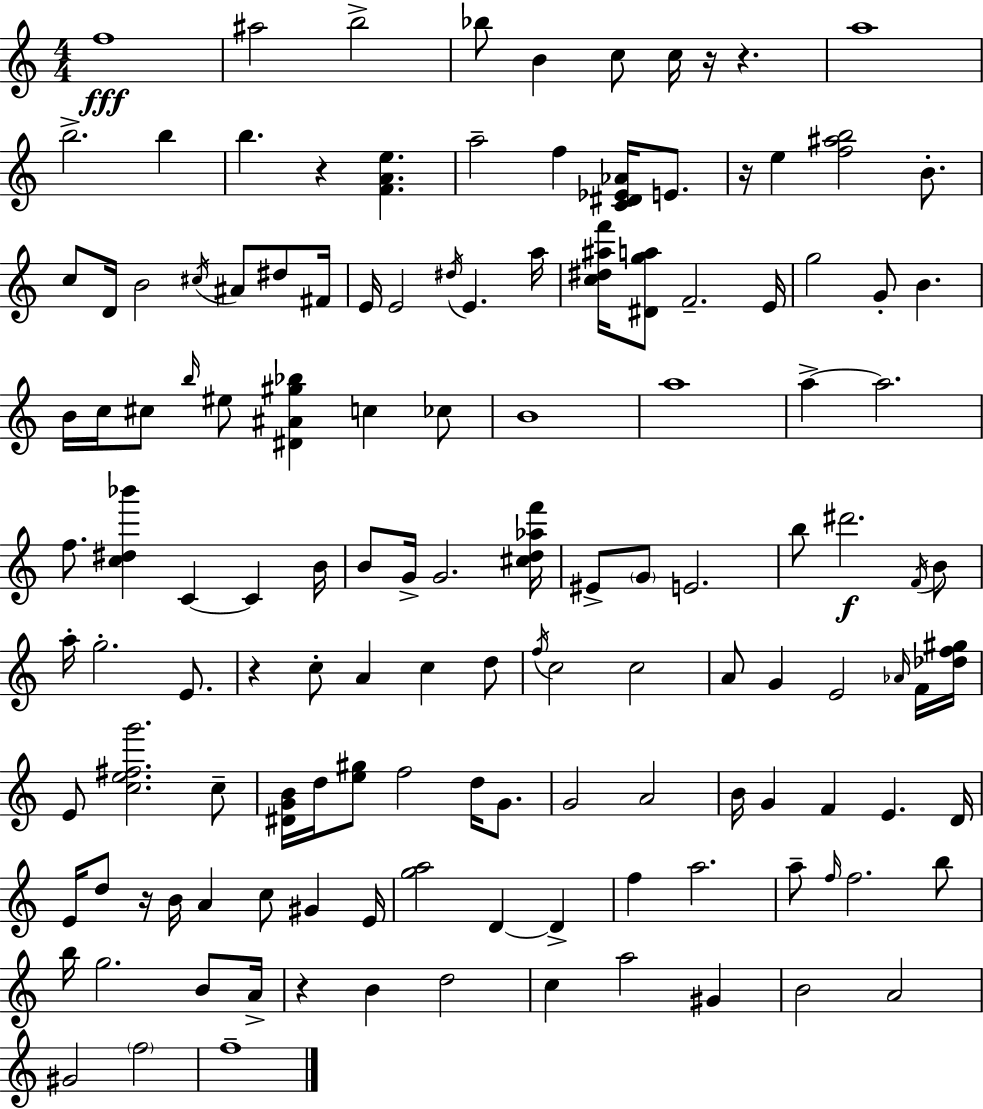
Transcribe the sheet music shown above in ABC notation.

X:1
T:
M:4/4
L:1/8
K:C
!fff!f8 | ^a4 !accent!b4 | _b =B2 c c/2 z/2 z3 | a8 |
!accent!b6 b2 | b3 z2 [FAe]3 | !tenuto!a4 f2 [C^D_E_A]/2 =E3/2 | z/2 e2 [f^ab]4 .B3/2 |
c D/2 B4 {/^c/2} ^A ^d ^F/2 | E/2 E4 {/^d/2} E3 a/2 | [c^d^af']/2 [^Dg=a] !tenuto!F6 E/2 | g4 .G B3 |
B/2 c/2 ^c {b/2} ^e [^D^A^g_b]2 =c2 _c | B8 | a8 | !accent!a2- a6 |
f3/2 [c^d_b']2 C2- C2 =B/2 | B !accent!G/2 G6 [^cd_af']/2 | !accent!^E G =E6 | b !f!^d'6 {/F/2} B |
.a/2 .g6 E3/2 | z2 .c A2 c2 d | {/f/2} c4 c4 | A G2 E4 {_A/2} F/2 [_df^g]/2 |
E [ce^fg']6 !tenuto!c | [^DGB]/2 =d/2 [e^g] f4 =d/2 =G3/2 | G4 A4 | B/2 G2 F2 E3 D/2 |
E/2 d z/2 B/2 A2 c ^G2 E/2 | [ga]4 D2- !accent!D2 | f2 a6 | !tenuto!a {f/2} f6 b |
b/2 g6 B !accent!A/2 | z2 B2 d4 | c2 a4 ^G2 | B4 A4 |
^G4 f4 | !tenuto!f8 |]